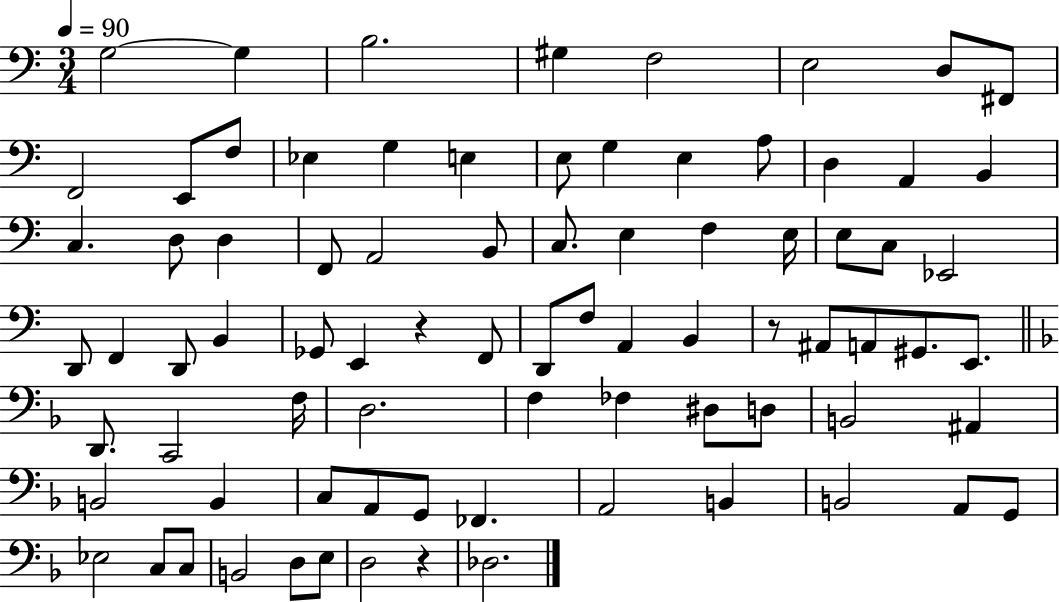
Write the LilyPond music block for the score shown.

{
  \clef bass
  \numericTimeSignature
  \time 3/4
  \key c \major
  \tempo 4 = 90
  g2~ g4 | b2. | gis4 f2 | e2 d8 fis,8 | \break f,2 e,8 f8 | ees4 g4 e4 | e8 g4 e4 a8 | d4 a,4 b,4 | \break c4. d8 d4 | f,8 a,2 b,8 | c8. e4 f4 e16 | e8 c8 ees,2 | \break d,8 f,4 d,8 b,4 | ges,8 e,4 r4 f,8 | d,8 f8 a,4 b,4 | r8 ais,8 a,8 gis,8. e,8. | \break \bar "||" \break \key f \major d,8. c,2 f16 | d2. | f4 fes4 dis8 d8 | b,2 ais,4 | \break b,2 b,4 | c8 a,8 g,8 fes,4. | a,2 b,4 | b,2 a,8 g,8 | \break ees2 c8 c8 | b,2 d8 e8 | d2 r4 | des2. | \break \bar "|."
}